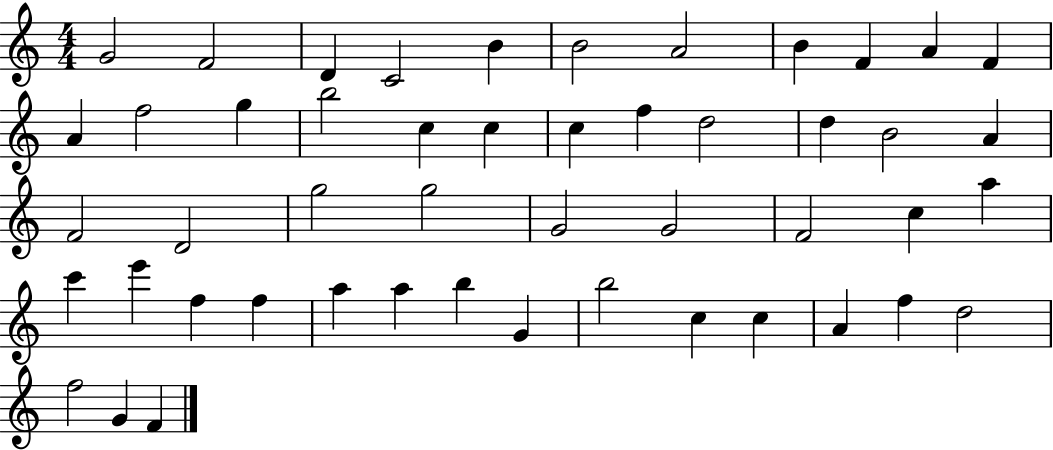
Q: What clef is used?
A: treble